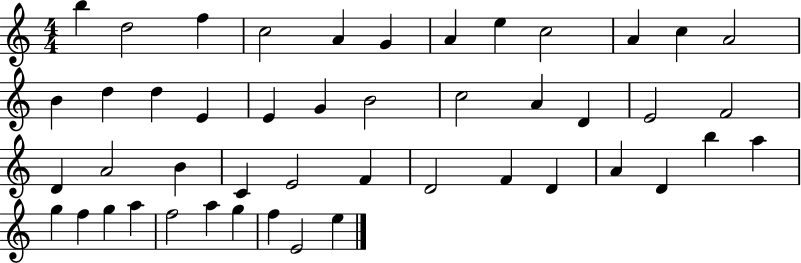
B5/q D5/h F5/q C5/h A4/q G4/q A4/q E5/q C5/h A4/q C5/q A4/h B4/q D5/q D5/q E4/q E4/q G4/q B4/h C5/h A4/q D4/q E4/h F4/h D4/q A4/h B4/q C4/q E4/h F4/q D4/h F4/q D4/q A4/q D4/q B5/q A5/q G5/q F5/q G5/q A5/q F5/h A5/q G5/q F5/q E4/h E5/q